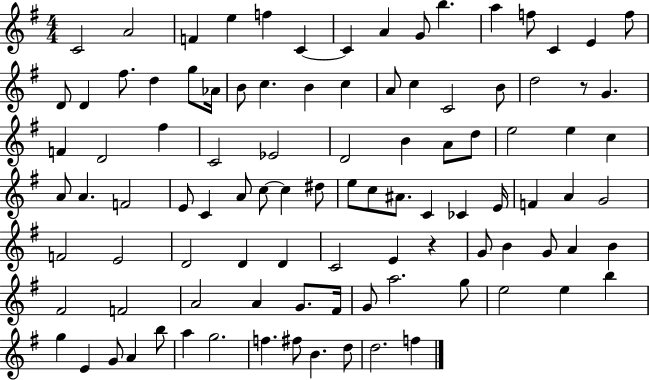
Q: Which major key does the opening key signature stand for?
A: G major